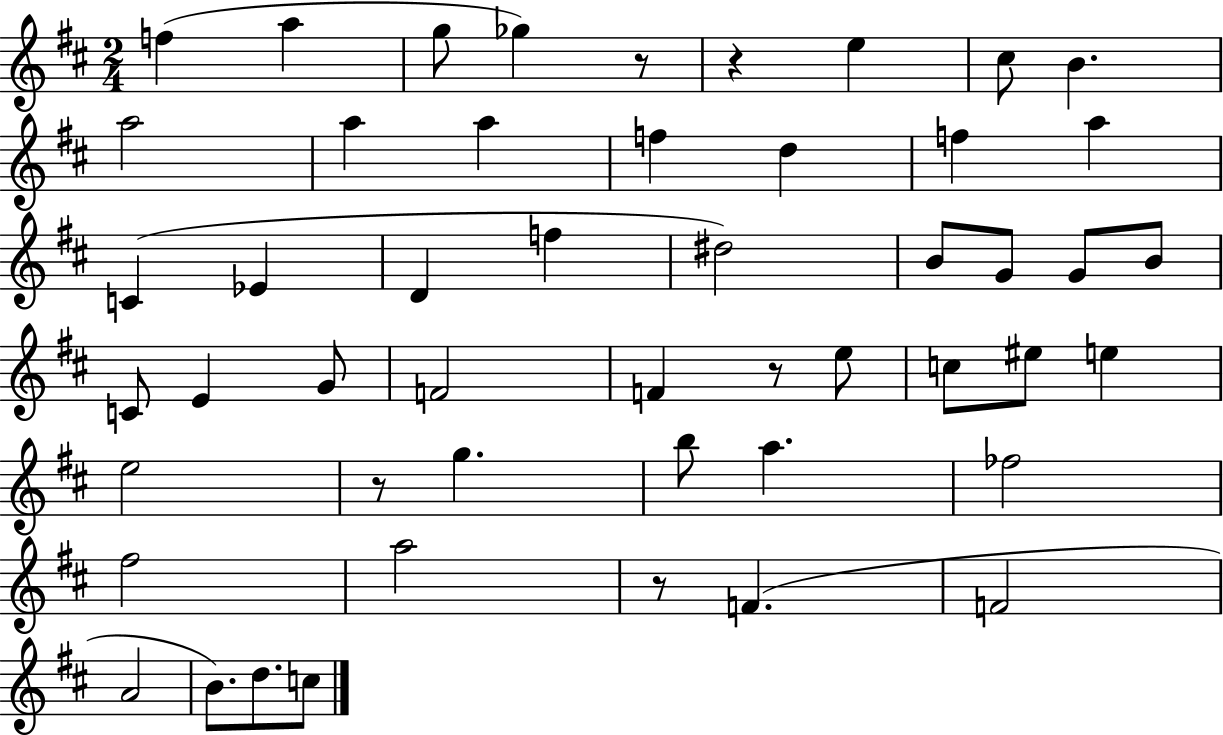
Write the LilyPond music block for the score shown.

{
  \clef treble
  \numericTimeSignature
  \time 2/4
  \key d \major
  f''4( a''4 | g''8 ges''4) r8 | r4 e''4 | cis''8 b'4. | \break a''2 | a''4 a''4 | f''4 d''4 | f''4 a''4 | \break c'4( ees'4 | d'4 f''4 | dis''2) | b'8 g'8 g'8 b'8 | \break c'8 e'4 g'8 | f'2 | f'4 r8 e''8 | c''8 eis''8 e''4 | \break e''2 | r8 g''4. | b''8 a''4. | fes''2 | \break fis''2 | a''2 | r8 f'4.( | f'2 | \break a'2 | b'8.) d''8. c''8 | \bar "|."
}